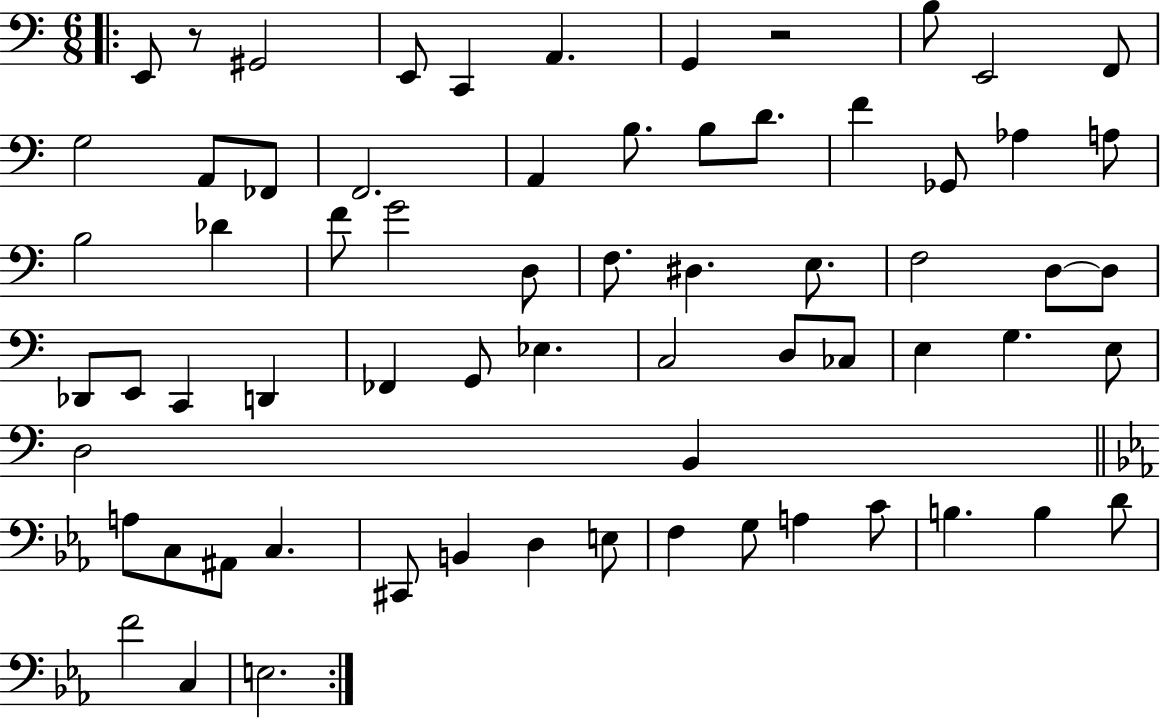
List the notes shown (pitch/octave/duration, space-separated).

E2/e R/e G#2/h E2/e C2/q A2/q. G2/q R/h B3/e E2/h F2/e G3/h A2/e Fb2/e F2/h. A2/q B3/e. B3/e D4/e. F4/q Gb2/e Ab3/q A3/e B3/h Db4/q F4/e G4/h D3/e F3/e. D#3/q. E3/e. F3/h D3/e D3/e Db2/e E2/e C2/q D2/q Fb2/q G2/e Eb3/q. C3/h D3/e Cb3/e E3/q G3/q. E3/e D3/h B2/q A3/e C3/e A#2/e C3/q. C#2/e B2/q D3/q E3/e F3/q G3/e A3/q C4/e B3/q. B3/q D4/e F4/h C3/q E3/h.